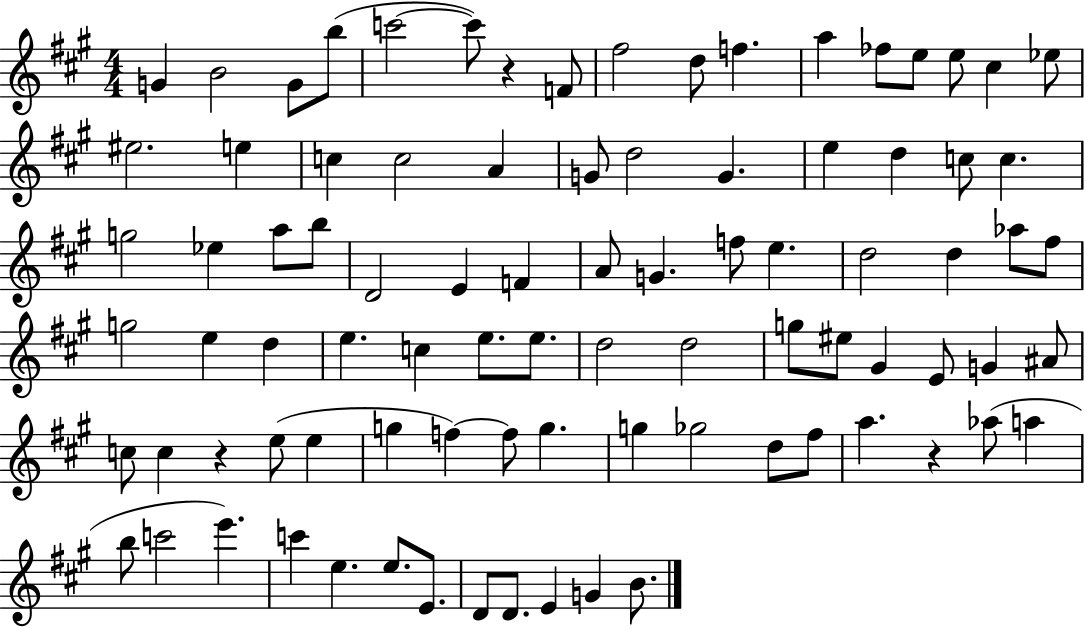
X:1
T:
M:4/4
L:1/8
K:A
=G2 B4 =G (b | =c'4- =c') z2 =F | f4 d =f3 | a2 _f e e c2 _e |
^e6 =e2 | =c2 =c4 A2 | =G d4 =G3 | e2 d2 =c =c3 |
=g4 _e2 a b | D4 E2 =F2 | A =G3 =f e3 | d4 d2 _a f |
=g4 e2 d2 | e3 =c2 e3/2 e3/2 | d4 d4 | =g ^e ^G2 =E =G2 ^A |
=c =c2 z2 (e e2 | =g2 =f2-) =f =g3 | =g2 _g4 d f | a3 z2 (_a =a2 |
b =c'4 e'3) | =c'2 e3 e3/2 E3/2 | D D3/2 E2 =G2 B3/2 |]